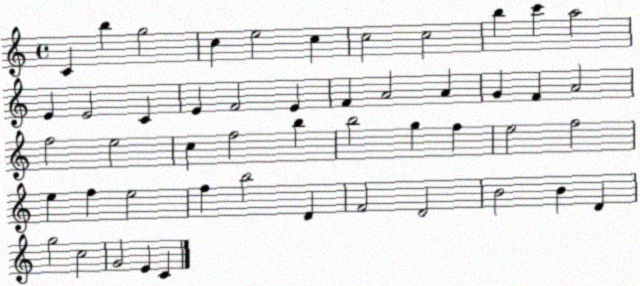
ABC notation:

X:1
T:
M:C
L:1/8
K:C
C2 b2 g4 | c2 e4 c2 | c4 c4 | b2 c'2 a4 |
E2 E4 C2 | E2 F4 E2 | F2 A4 A2 | G2 F2 A4 |
f4 e4 | c2 f4 b2 | b4 g2 f2 | e4 f4 |
e2 f2 e4 | f2 b4 D2 | F4 D4 | B4 B2 D2 |
g4 c4 | G4 E2 C2 |]